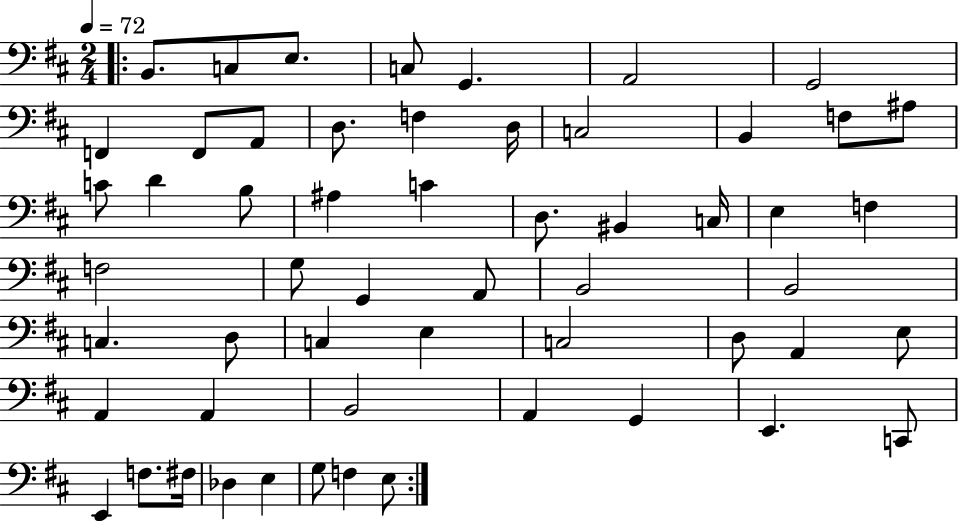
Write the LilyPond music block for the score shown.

{
  \clef bass
  \numericTimeSignature
  \time 2/4
  \key d \major
  \tempo 4 = 72
  \repeat volta 2 { \bar ".|:" b,8. c8 e8. | c8 g,4. | a,2 | g,2 | \break f,4 f,8 a,8 | d8. f4 d16 | c2 | b,4 f8 ais8 | \break c'8 d'4 b8 | ais4 c'4 | d8. bis,4 c16 | e4 f4 | \break f2 | g8 g,4 a,8 | b,2 | b,2 | \break c4. d8 | c4 e4 | c2 | d8 a,4 e8 | \break a,4 a,4 | b,2 | a,4 g,4 | e,4. c,8 | \break e,4 f8. fis16 | des4 e4 | g8 f4 e8 | }
}